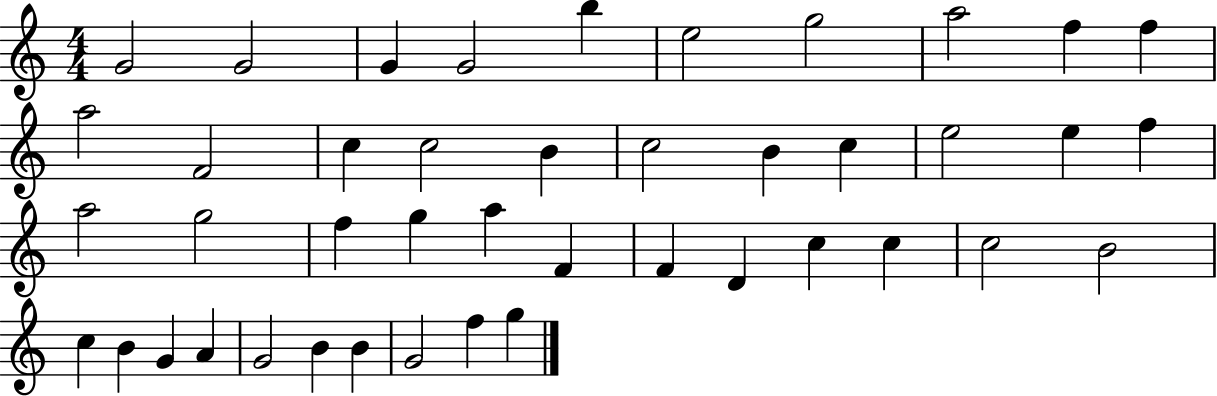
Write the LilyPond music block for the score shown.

{
  \clef treble
  \numericTimeSignature
  \time 4/4
  \key c \major
  g'2 g'2 | g'4 g'2 b''4 | e''2 g''2 | a''2 f''4 f''4 | \break a''2 f'2 | c''4 c''2 b'4 | c''2 b'4 c''4 | e''2 e''4 f''4 | \break a''2 g''2 | f''4 g''4 a''4 f'4 | f'4 d'4 c''4 c''4 | c''2 b'2 | \break c''4 b'4 g'4 a'4 | g'2 b'4 b'4 | g'2 f''4 g''4 | \bar "|."
}